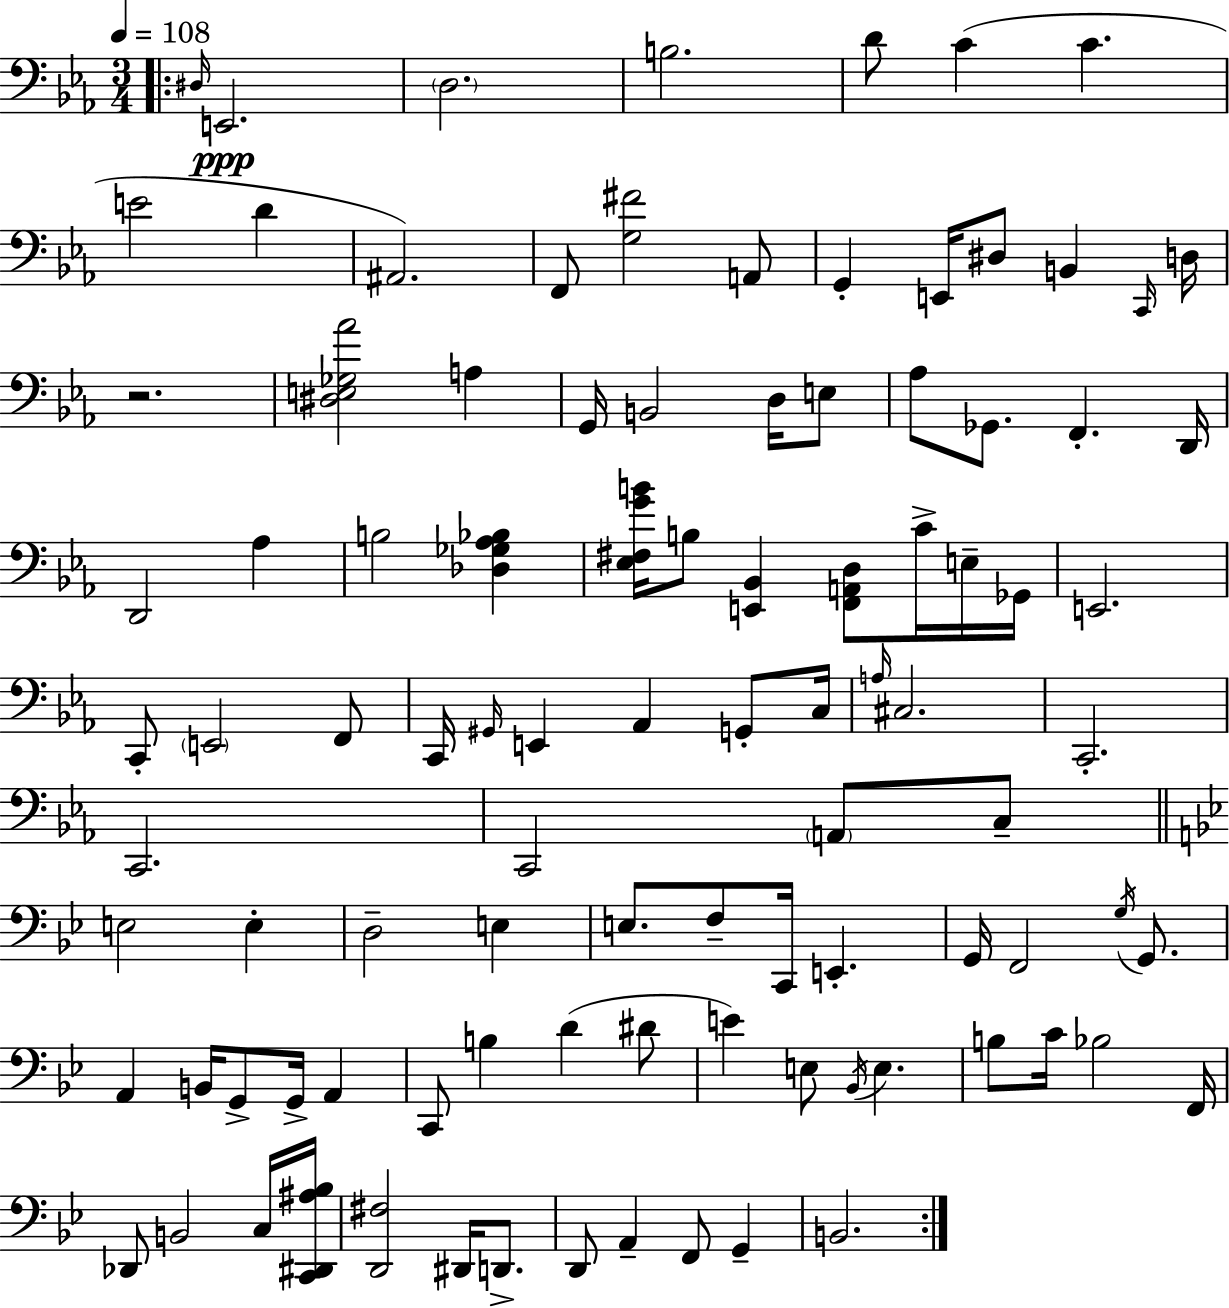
X:1
T:
M:3/4
L:1/8
Q:1/4=108
K:Eb clef=bass
|: {^D,/2} !ppp!=E,,6 | D,6 | =B,6 | D (C2 C3 |
=E4 D2 | ^A,,6) | F,, [G,^F]4 =A,, | .G,,2 =E,,/2 ^D, =B,,2 {C,,/2} =D,/2 |
z6 | [^D,=E,_G,A]4 =A,2 | G,,/2 =B,,4 D,/2 =E, | A, _G,,3/2 .F,,3 D,,/2 |
D,,4 A,2 | =B,4 [_D,_G,A,_B,]2 | [E,^F,G=B]/2 =B, [=E,,_B,,]2 [=F,,=A,,D,] !accent!C/2 !tenuto!=E,/2 _G,,/2 | =E,,6 |
.C,, =E,,4 F,, | C,,/2 {^G,,/2} =E,,2 A,,2 .=G,, C,/2 | {=A,/2} ^C,6 | .C,,6 |
C,,6 | C,,4 =A,, !tenuto!C, ||
K:Bb clef=bass
=E,4 .=E,2 | !tenuto!D,4 =E,2 | =E,3/2 !tenuto!F, C,,/2 .=E,,3 | G,,/2 F,,4 {/G,/2} G,,3/2 |
A,,2 =B,,/2 !accent!G,, !accent!G,,/2 A,,2 | C,, =B,2 (D2 ^D | =E2) =E, {/B,,/2} =E,3 | =B, C/2 _B,4 F,,/2 |
_D,, =B,,4 C,/2 [C,,^D,,^A,_B,]/2 | [D,,^F,]4 ^D,,/2 !accent!=D,,3/2 | D,, !tenuto!A,,2 F,, !tenuto!G,,2 | =B,,6 :|